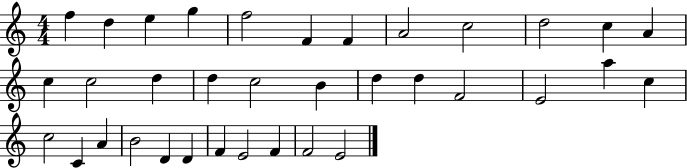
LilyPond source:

{
  \clef treble
  \numericTimeSignature
  \time 4/4
  \key c \major
  f''4 d''4 e''4 g''4 | f''2 f'4 f'4 | a'2 c''2 | d''2 c''4 a'4 | \break c''4 c''2 d''4 | d''4 c''2 b'4 | d''4 d''4 f'2 | e'2 a''4 c''4 | \break c''2 c'4 a'4 | b'2 d'4 d'4 | f'4 e'2 f'4 | f'2 e'2 | \break \bar "|."
}